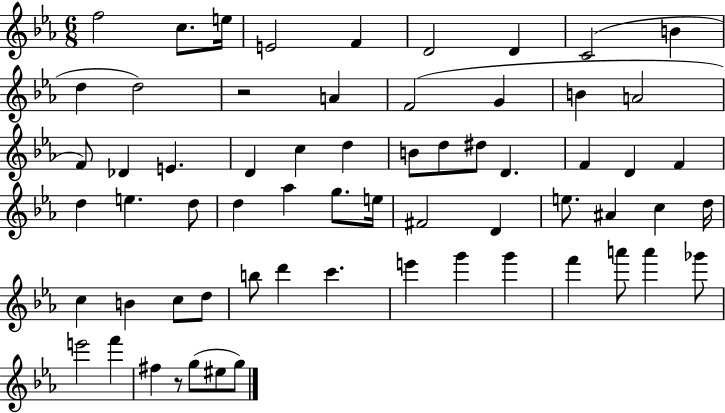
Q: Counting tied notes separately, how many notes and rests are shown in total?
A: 64